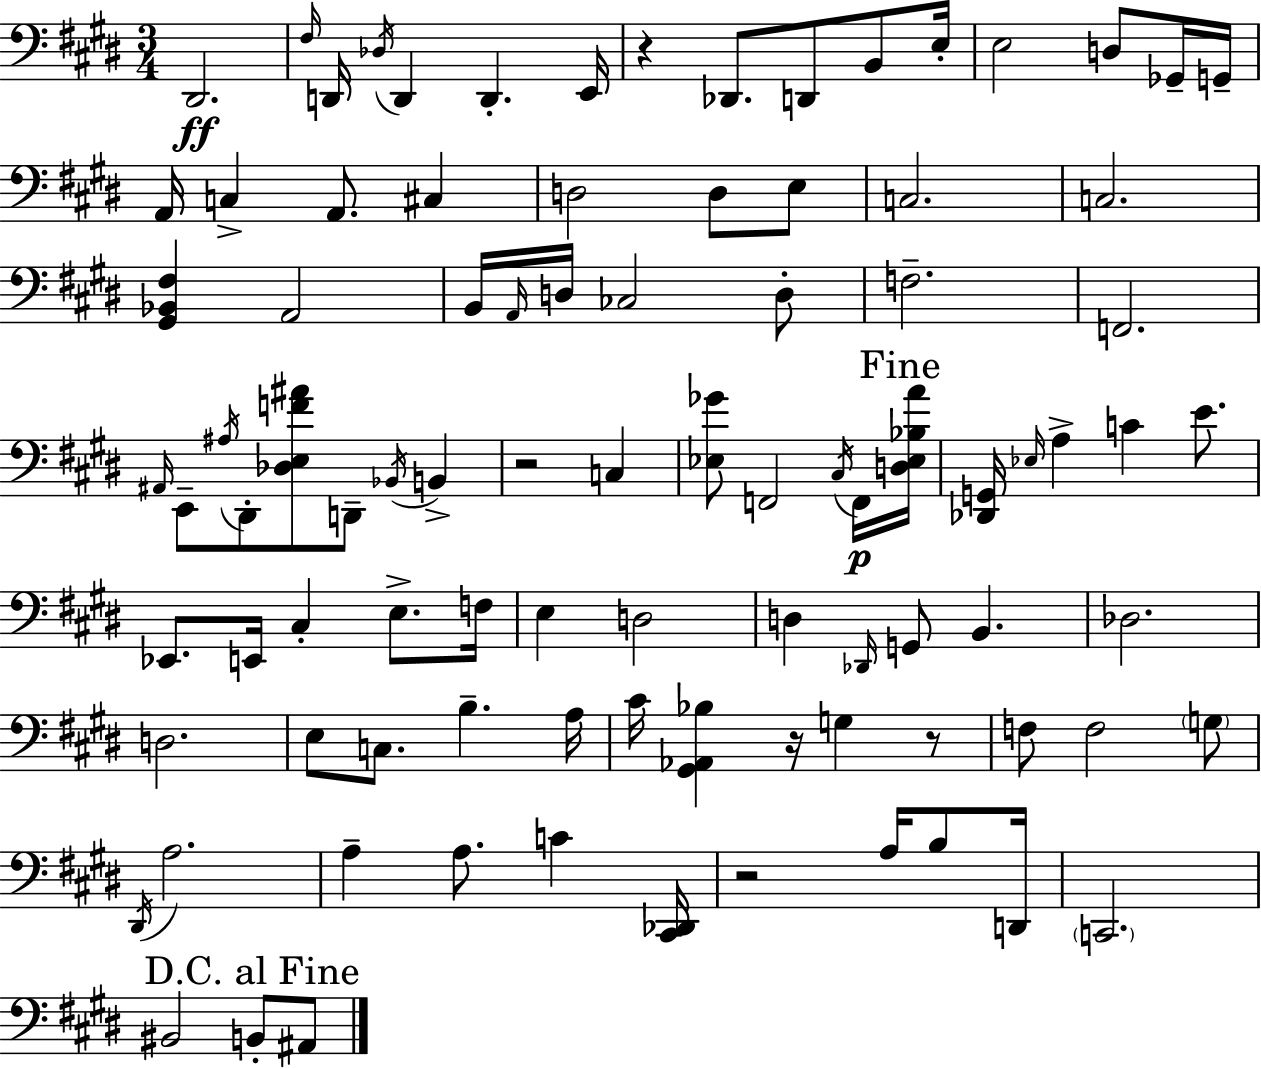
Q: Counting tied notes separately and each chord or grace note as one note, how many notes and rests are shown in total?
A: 93